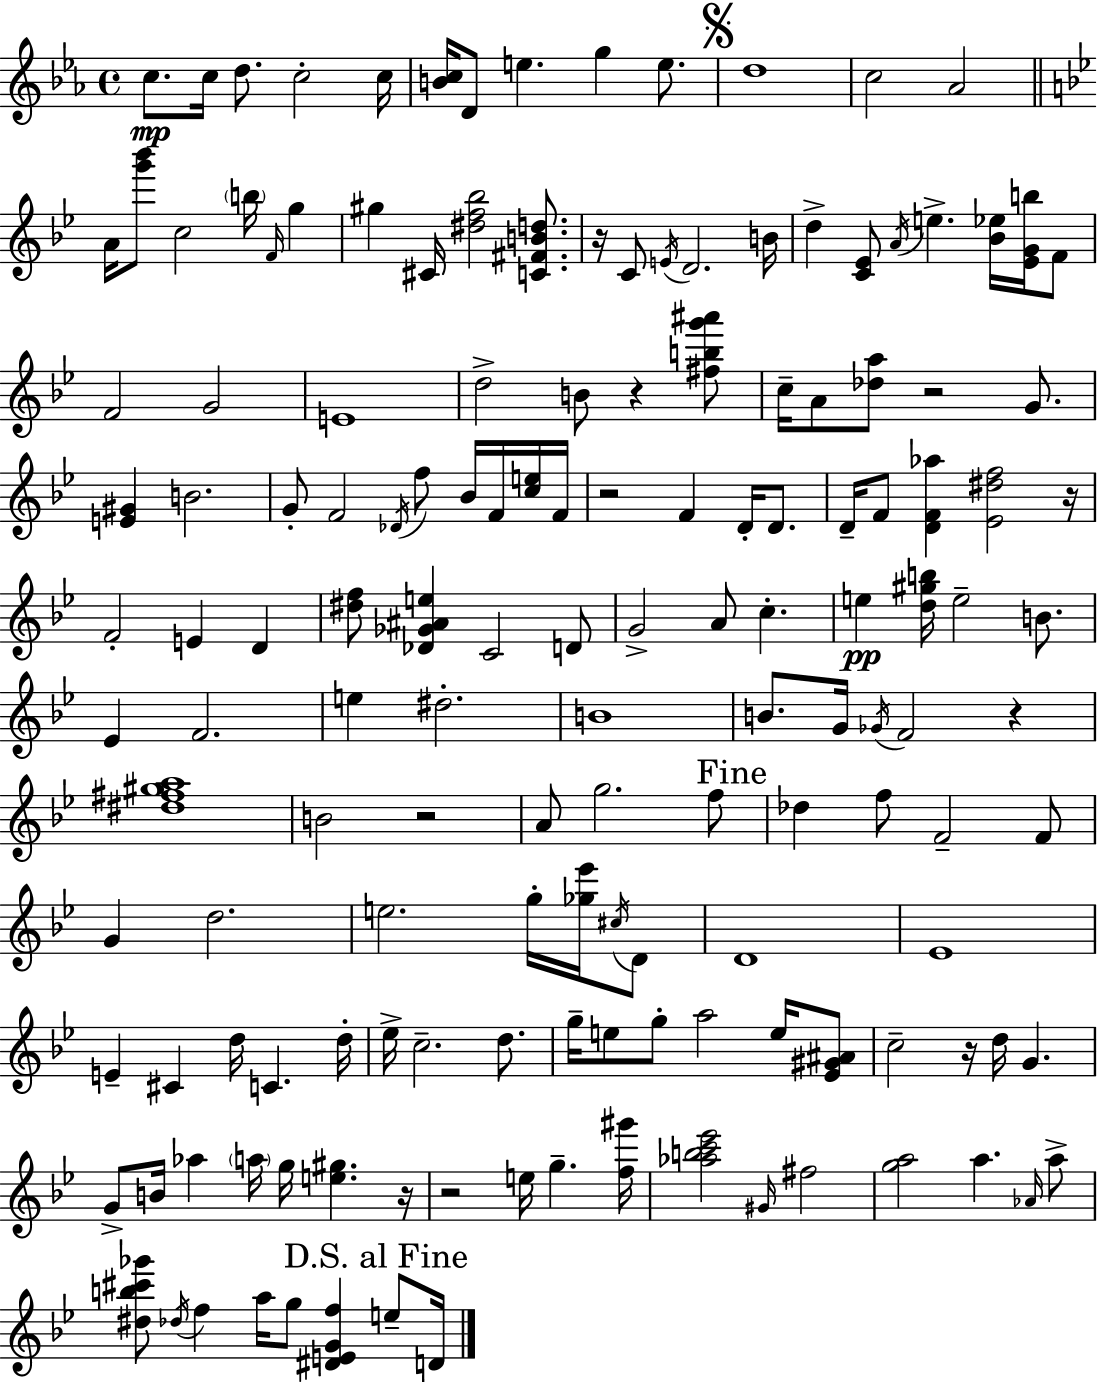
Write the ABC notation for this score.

X:1
T:
M:C
L:1/8
K:Cm
!mp!c3/2 c/2 d3/2 .c4 c/2 | [=Bc]/2 D =e3 g2 =e3/2 !segno!| d8 | c4 A4 ||
K:Bb
A/2 [g'b'] c4 =b/2 {F/2} g2 | ^g2 ^C/2 [^dfb]4 [=C^F=B=d]3/2 | z/2 C {/=E/2} D6 =B/2 | !accent!d2 [CE] {/A/2} !accent!=e3 [B_e]/2 [_EG=b]/2 F |
F4 G4 | =E8 | !accent!d4 =B z2 [^f=bg'^a'] | !tenuto!c/2 A [_da] z4 G3/2 |
[=E^G]2 =B6 | .G F4 {/_D/2} f B/2 F/2 [c=e]/2 F/2 | z4 F2 .D/2 D3/2 | !tenuto!D/2 F [DF_a]2 [E^df]4 z/2 |
.F4 =E2 D2 | [^df] [_D_G^A=e]2 C4 =D | !accent!G4 A .c3 | !pp!=e2 [d^g=b]/2 !tenuto!=e4 =B3/2 |
E2 F6 | =e2 .^d6 | =B8 | =B3/2 G/2 {/_G/2} F4 z2 |
[^d^f^ga]8 | =B4 z4 | A g6 f "^Fine"| _d2 f !tenuto!F4 F |
G2 d6 | =e6 .g/2 [_g_e']/2 {/^c/2} D | D8 | E8 |
!tenuto!=E2 ^C2 d/2 =C3 .d/2 | !accent!e/2 !tenuto!c6 d3/2 | !tenuto!g/2 =e .g a4 =e/2 [_E^G^A] | !tenuto!c4 z/2 d/2 G3 |
!accent!G =B/2 _a2 =a/2 g/2 [=e^g]3 z/2 | z4 =e/2 !tenuto!g3 [f^g']/2 | [_a=bc'e']4 {^G/2} ^f4 | [ga]4 a3 {_A/2} !accent!=a |
[^d=b^c'_g'] {/_d/2} f2 a/2 =g [^D=E=Gf]2 !tenuto!=e =D/2 "^D.S. al Fine"|]